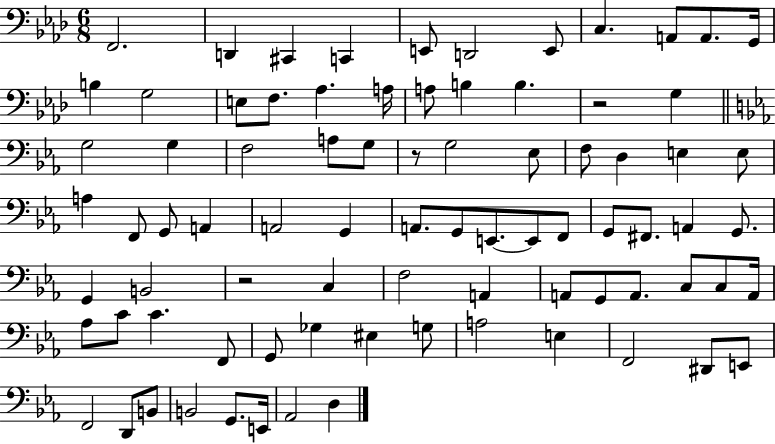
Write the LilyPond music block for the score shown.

{
  \clef bass
  \numericTimeSignature
  \time 6/8
  \key aes \major
  f,2. | d,4 cis,4 c,4 | e,8 d,2 e,8 | c4. a,8 a,8. g,16 | \break b4 g2 | e8 f8. aes4. a16 | a8 b4 b4. | r2 g4 | \break \bar "||" \break \key ees \major g2 g4 | f2 a8 g8 | r8 g2 ees8 | f8 d4 e4 e8 | \break a4 f,8 g,8 a,4 | a,2 g,4 | a,8. g,8 e,8.~ e,8 f,8 | g,8 fis,8. a,4 g,8. | \break g,4 b,2 | r2 c4 | f2 a,4 | a,8 g,8 a,8. c8 c8 a,16 | \break aes8 c'8 c'4. f,8 | g,8 ges4 eis4 g8 | a2 e4 | f,2 dis,8 e,8 | \break f,2 d,8 b,8 | b,2 g,8. e,16 | aes,2 d4 | \bar "|."
}